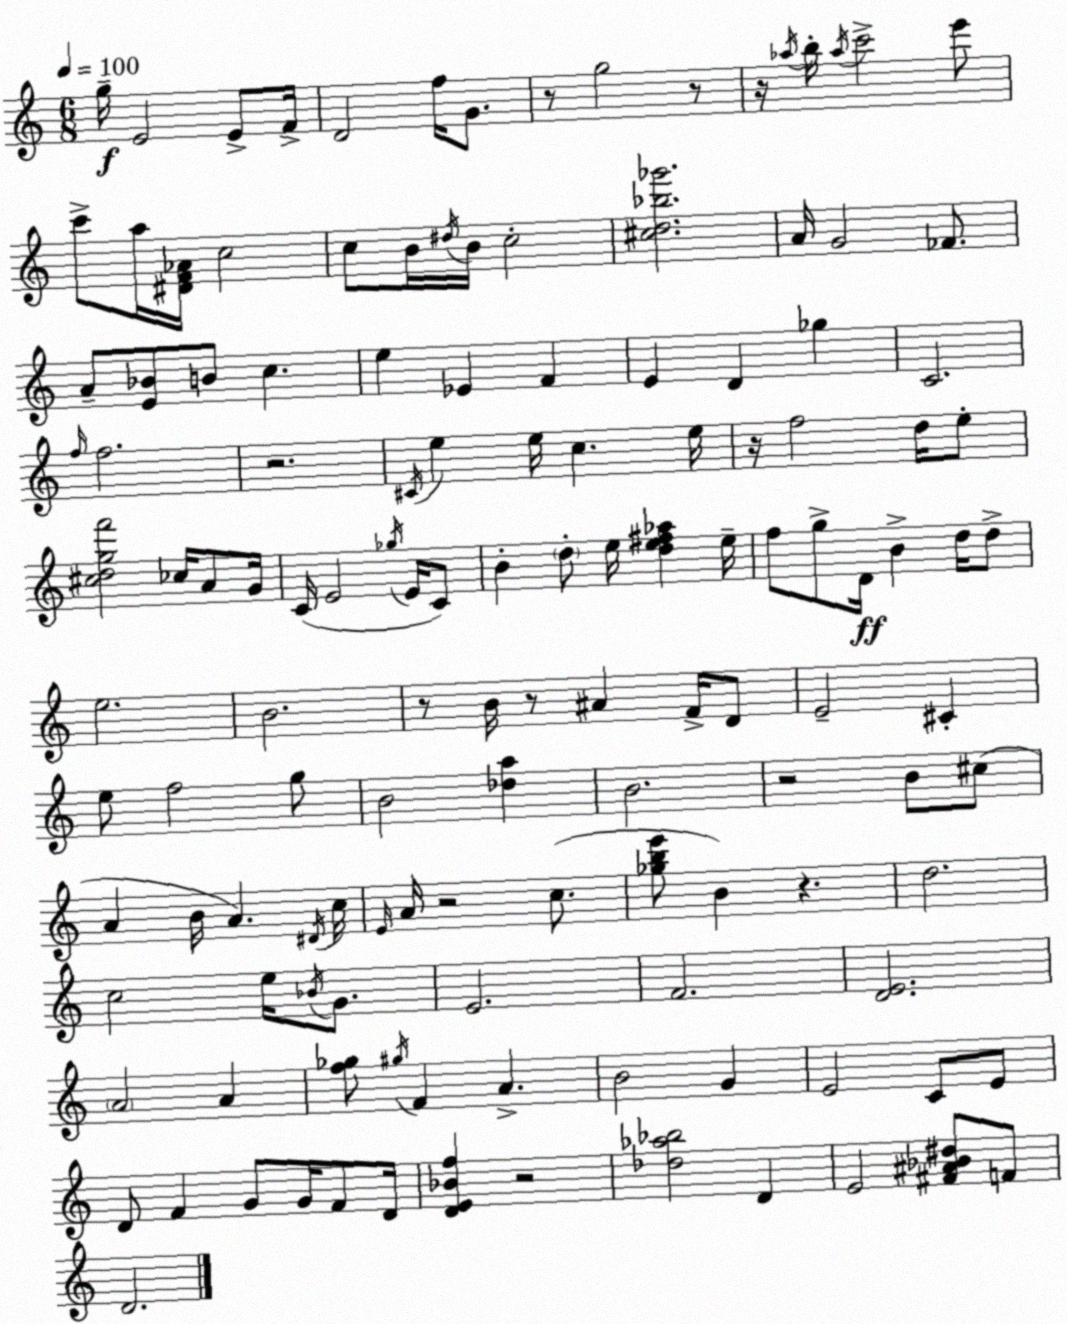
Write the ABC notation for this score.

X:1
T:
M:6/8
L:1/8
Q:1/4=100
K:C
!f!!tenuto!g/2 E4 !accent!E !accent!F/2 | D4 f/2 G3/2 | z g4 z | z/2 {/_a/2} .b/2 {/_a/2} !accent!c'4 e' |
!accent!c' a/2 [^DF_A]/2 c4 | c B/2 {/^d/2} B/2 .c4 | [^cd_b_g']6 | A/2 G4 _F3/2 |
!tenuto!A [E_B] =B c3 | e2 _E2 F2 | E2 D2 _g2 | C6 |
{f/2} f6 | z6 | {/^C/2} e2 e/2 =c3 e/2 | z/2 f4 d/2 .e |
[^cdgf']4 _c/2 A G/2 | (C/2 E4 {/_g/2} E/2 C) | .B2 .d e/2 [de^f_a]2 !tenuto!e/2 | f !accent!g !ff!D/2 !accent!B2 d/2 !accent!d |
e6 | B6 | z B/2 z ^A2 !accent!F/2 D | !tenuto!E4 .^C2 |
e f4 g | B4 [_da]2 | B6 | z4 B (^c |
A2 B/2 A3) {/^D/2} c/2 | {E/2} A/2 z4 (c3/2 | [_gbe'] B2) z3 | d6 |
c4 e/2 {/_B/2} G3/2 | E6 | F6 | [DE]6 |
A4 A2 | [f_g] {/^g/2} F2 !accent!A3 | B4 G2 | E4 C E |
D F2 G G/2 F D/2 | [DE_Bf]2 z4 | [_d_a_b]4 =D2 | E4 [^F^A_B^d] =F |
D6 |]